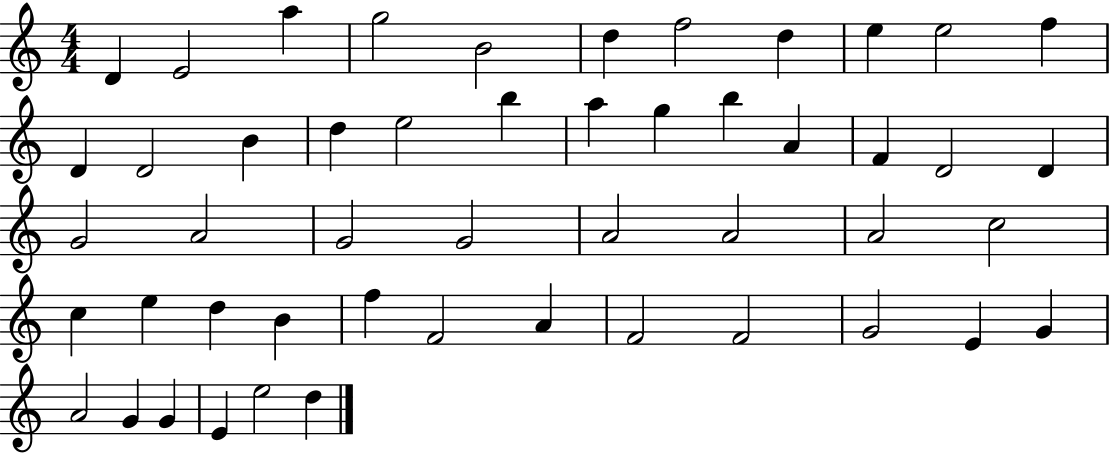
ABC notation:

X:1
T:
M:4/4
L:1/8
K:C
D2 E4 a2 | g4 B4 | d2 f4 d2 | e2 e4 f2 |
D2 D4 B2 | d2 e4 b2 | a2 g2 b2 A2 | F2 D4 D2 |
G4 A4 | G4 G4 | A4 A4 | A4 c4 |
c2 e2 d2 B2 | f2 F4 A2 | F4 F4 | G4 E2 G2 |
A4 G2 G2 | E2 e4 d2 |]